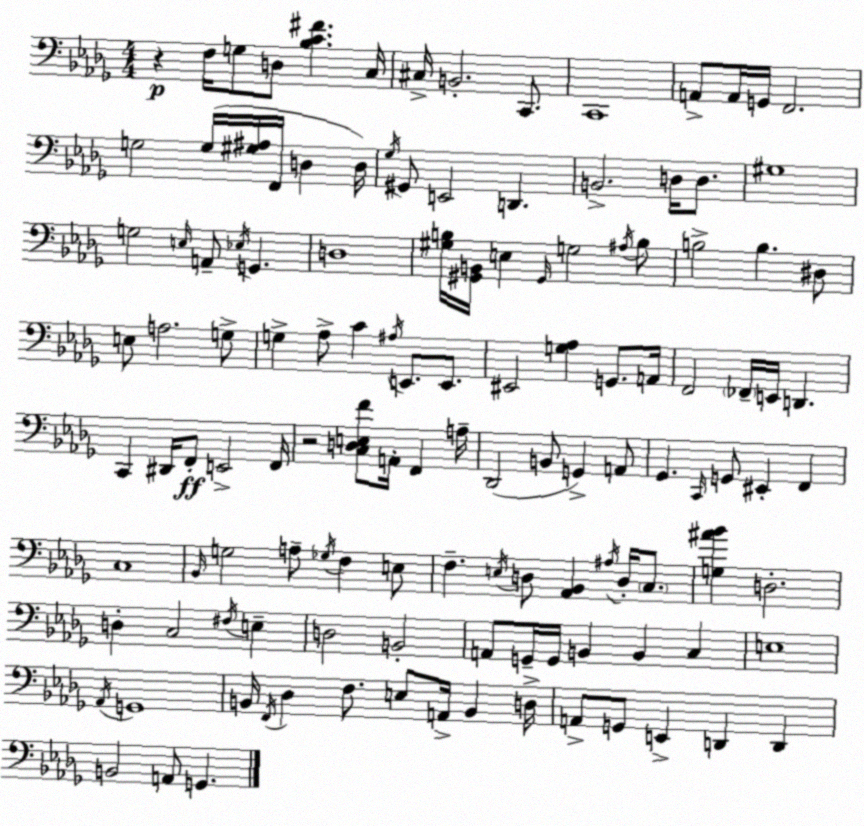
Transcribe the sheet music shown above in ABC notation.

X:1
T:
M:4/4
L:1/8
K:Bbm clef=bass
!p!z2 F,/2 =G, =D, [B,C^F]3 C,/2 | !accent!^C,/2 .=B,,6 =C,,3/2 | C,,8 | !accent!=A,, =A,,/2 =G,,/2 F,,6 |
=G,4 (=G,/2 [^G,^A,]/2 F,,/2 =D,2 =D,/2) | {/G,/2} ^G,, =E,,4 =D,,3 | !accent!=B,,6 =D,/2 =D,3/2 | ^G,8 |
=G,4 {=E,/2} !tenuto!=A,, {/_E,/2} =G,,3 | =D,8 | [^G,=B,]/2 [^G,,=B,,]/2 =E,2 {^G,,/2} =G,4 {/^A,/2} =B, | !accent!=B,4 =B,3 ^D, |
=E, =A,6 !accent!=G, | !accent!=G,2 !accent!A, C2 {/^A,/2} =E,,3/2 =E,,3/2 | ^E,,4 [=G,A,]2 =G,,3/2 =A,,/2 | F,,4 !tenuto!_F,,/2 =E,,/2 =D,,3 |
C,,2 ^D,,/2 !ff!.F,, !accent!=E,,4 F,,/2 | z4 [C,=D,=E,F] .=A,,/2 F,,2 !tenuto!=A,/2 | (D,,4 =B,, !accent!=G,,2) =A,, | G,,3 {C,,/2} =G,, .^E,,2 F,,2 |
C,8 | {B,,/2} =G,4 !tenuto!=A, {/_G,/2} F,2 =E, | !tenuto!F,3 {/=E,/2} =D, [A,,B,,]2 {/^A,/2} .=D,/2 C,3/2 | [=G,^AB]2 .=D,6 |
.=D,2 C,4 {/^F,/2} !tenuto!=E,2 | =D,4 .=B,,4 | =A,, !tenuto!=G,,/2 =G,,/2 =B,,2 =B,,2 C,2 | =E,8 |
{/A,,/2} =G,,8 | =B,,/2 {/F,,/2} D,2 F,3/2 =E, !accent!=A,,/2 =B,,2 !accent!=D,/2 | !accent!=A,, =G,, !accent!=E,,2 =D,,2 =D,,2 | =B,,4 =A,, =G,,3 |]